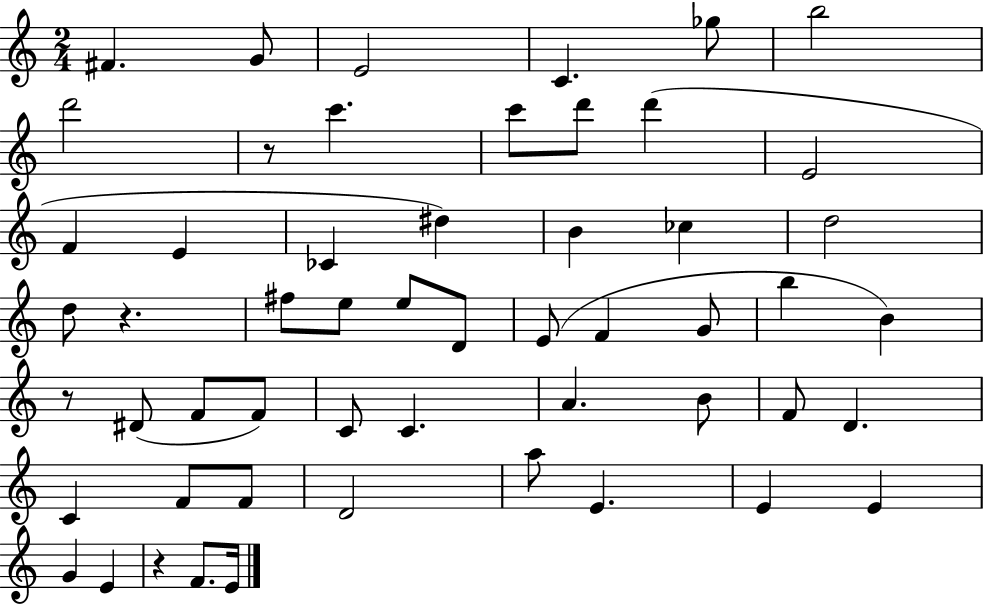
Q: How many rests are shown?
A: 4